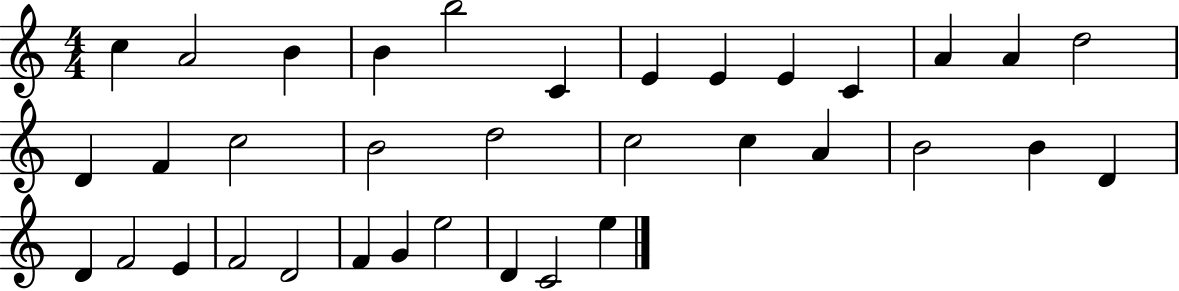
X:1
T:
M:4/4
L:1/8
K:C
c2 A4 B2 | B2 b4 C2 | E2 E2 E2 C2 | A2 A2 d4 |
D2 F2 c4 | B4 d4 | c4 c2 A2 | B4 B2 D2 |
D2 F4 E2 | F4 D4 | F2 G2 e4 | D2 C4 e2 |]